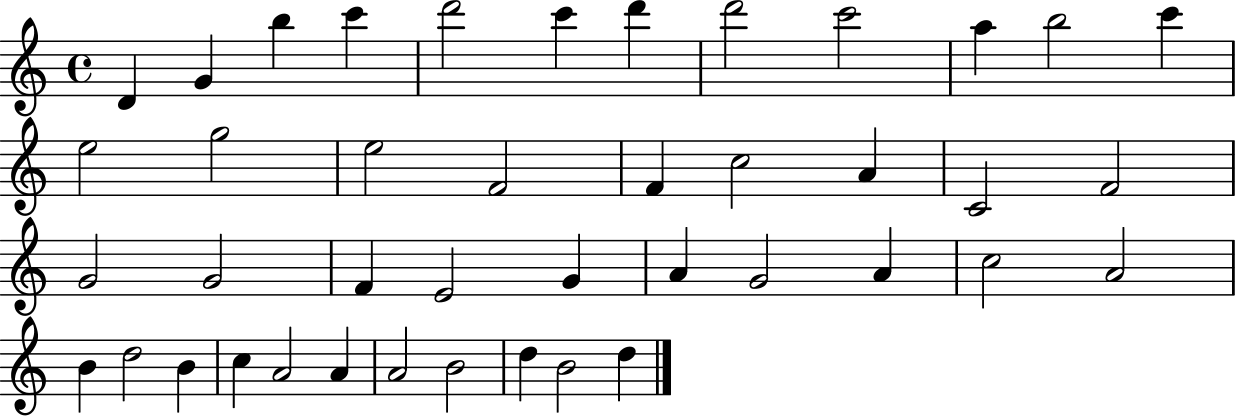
D4/q G4/q B5/q C6/q D6/h C6/q D6/q D6/h C6/h A5/q B5/h C6/q E5/h G5/h E5/h F4/h F4/q C5/h A4/q C4/h F4/h G4/h G4/h F4/q E4/h G4/q A4/q G4/h A4/q C5/h A4/h B4/q D5/h B4/q C5/q A4/h A4/q A4/h B4/h D5/q B4/h D5/q